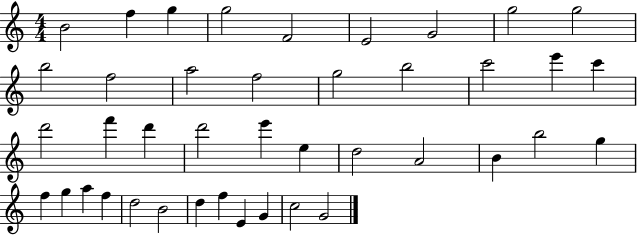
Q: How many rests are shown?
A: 0